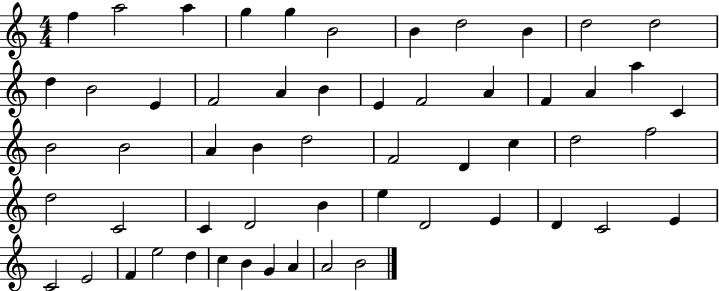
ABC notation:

X:1
T:
M:4/4
L:1/8
K:C
f2 a4 a2 | g2 g2 B4 | B2 d4 B2 | d4 d4 |
d2 B4 E2 | F4 A2 B2 | E2 F4 A2 | F2 A2 a2 C2 |
B4 B4 | A2 B2 d4 | F4 D2 c2 | d4 f4 |
d4 C4 | C2 D4 B2 | e2 D4 E2 | D2 C4 E2 |
C4 E4 | F2 e4 d2 | c2 B2 G2 A2 | A4 B4 |]